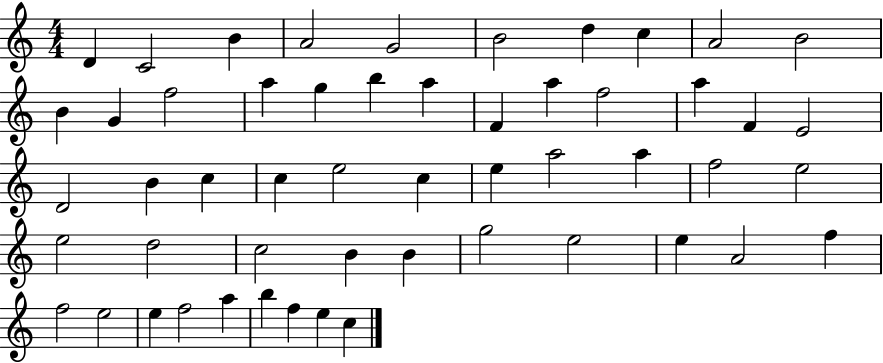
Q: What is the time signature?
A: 4/4